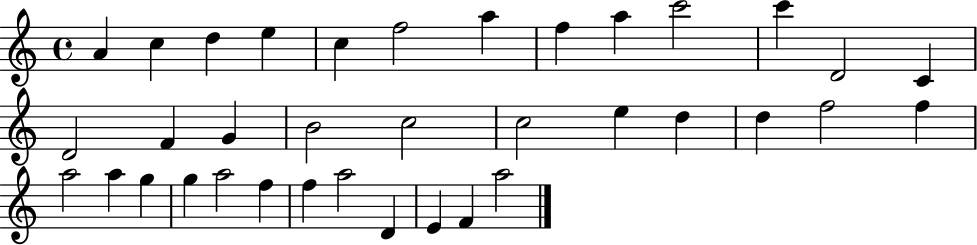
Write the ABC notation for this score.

X:1
T:
M:C
L:1/8
K:C
A2 c2 d2 e2 | c2 f4 a2 | f2 a2 c'4 | c'2 D4 C2 |
D4 F2 G2 | B4 c4 | c4 e2 d2 | d2 f4 f2 |
a4 a2 g2 | g2 a4 f2 | f2 a4 D2 | E2 F2 a4 |]